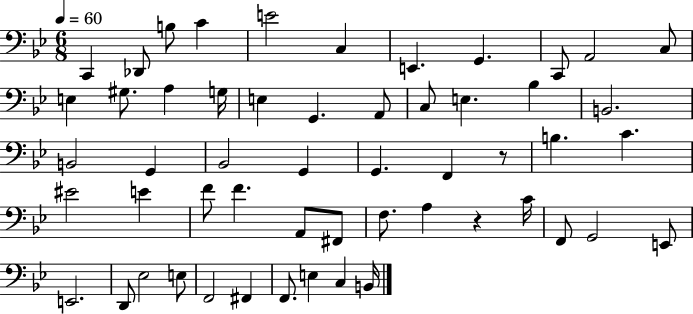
X:1
T:
M:6/8
L:1/8
Q:1/4=60
K:Bb clef=bass
C,,2 _D,, =B, C2 | =E4 C,2 | =E,,3 G,,3 | C,, A,,4 C, |
=E,2 ^G,3/2 A,2 =G,/2 | =E,2 G,,3 A,, | C, =E,3 B,2 | =B,,6 |
=B,,4 G,,2 | B,,4 G,,2 | G,,3 F,,2 z | =B,3 C3 |
^E4 =E2 | F F3 A,, ^F,, | F,3/2 A,2 z2 C/2 | F,, G,,4 =E,, |
=E,,6 | D,, E,4 =E, | F,,4 ^F,,2 | F,,3/2 =E,2 C,2 =B,,/2 |]